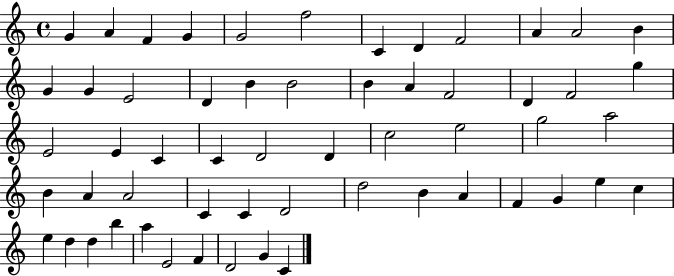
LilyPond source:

{
  \clef treble
  \time 4/4
  \defaultTimeSignature
  \key c \major
  g'4 a'4 f'4 g'4 | g'2 f''2 | c'4 d'4 f'2 | a'4 a'2 b'4 | \break g'4 g'4 e'2 | d'4 b'4 b'2 | b'4 a'4 f'2 | d'4 f'2 g''4 | \break e'2 e'4 c'4 | c'4 d'2 d'4 | c''2 e''2 | g''2 a''2 | \break b'4 a'4 a'2 | c'4 c'4 d'2 | d''2 b'4 a'4 | f'4 g'4 e''4 c''4 | \break e''4 d''4 d''4 b''4 | a''4 e'2 f'4 | d'2 g'4 c'4 | \bar "|."
}